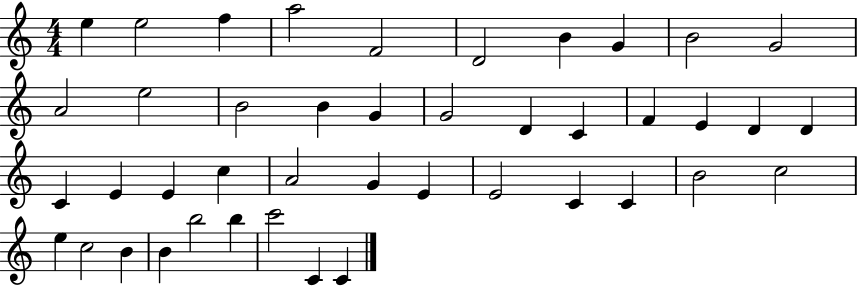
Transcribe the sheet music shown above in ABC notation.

X:1
T:
M:4/4
L:1/8
K:C
e2 e4 f2 | a4 F4 | D4 B2 G2 | B4 G4 |
A4 e4 | B4 B2 G2 | G4 D2 C2 | F2 E2 D2 D2 |
C2 E2 E2 c2 | A4 G2 E2 | E4 C2 C2 | B4 c4 |
e2 c4 B2 | B2 b4 b2 | c'4 C2 C2 |]